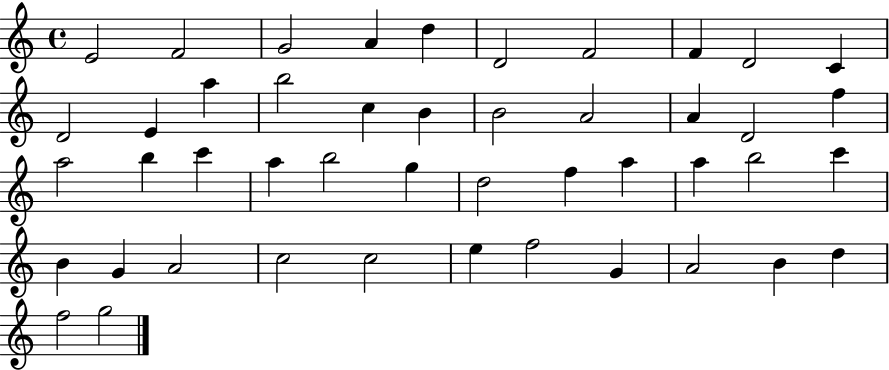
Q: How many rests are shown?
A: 0